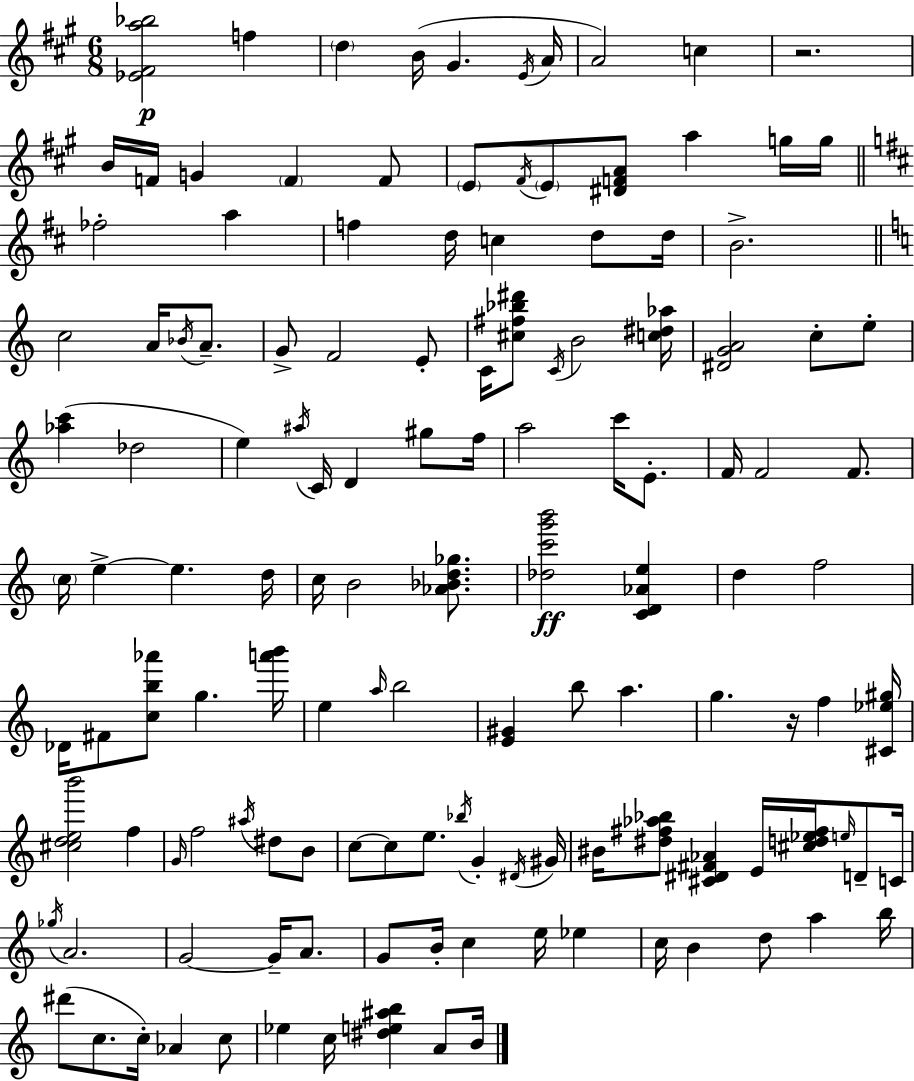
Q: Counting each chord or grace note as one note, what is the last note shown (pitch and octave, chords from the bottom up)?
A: B4